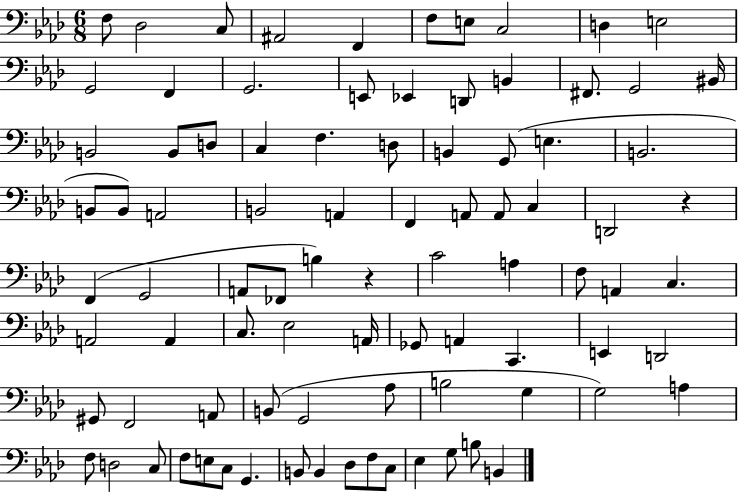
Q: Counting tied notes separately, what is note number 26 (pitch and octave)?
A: D3